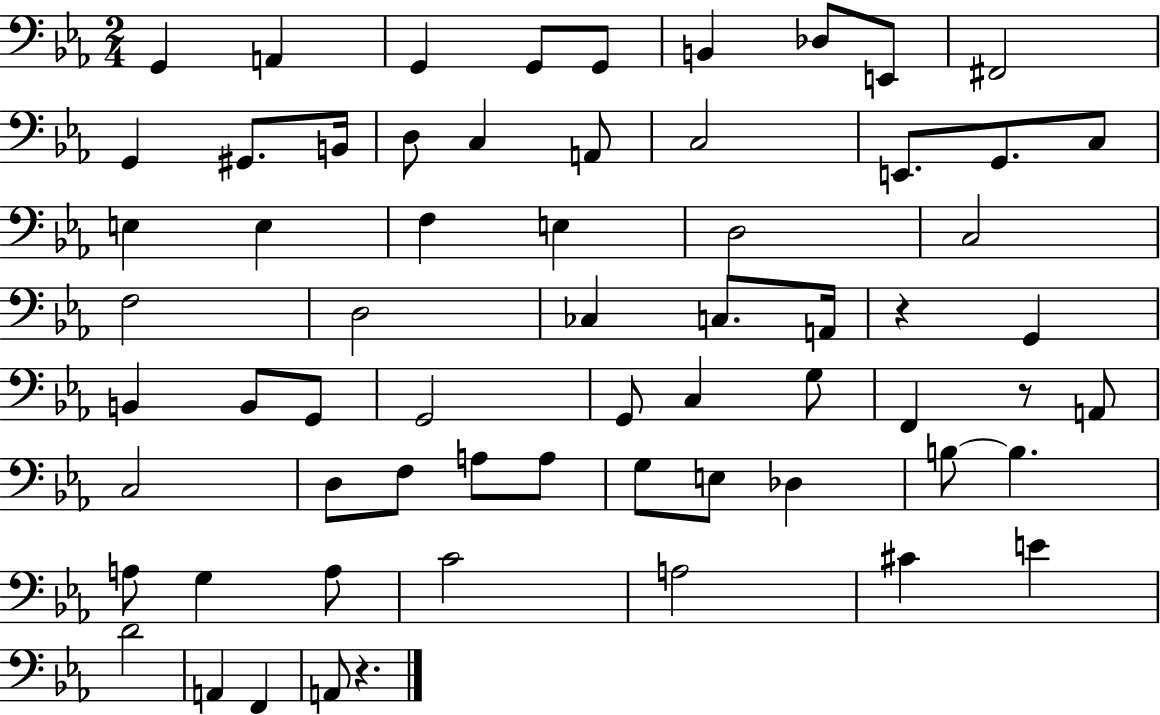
G2/q A2/q G2/q G2/e G2/e B2/q Db3/e E2/e F#2/h G2/q G#2/e. B2/s D3/e C3/q A2/e C3/h E2/e. G2/e. C3/e E3/q E3/q F3/q E3/q D3/h C3/h F3/h D3/h Cb3/q C3/e. A2/s R/q G2/q B2/q B2/e G2/e G2/h G2/e C3/q G3/e F2/q R/e A2/e C3/h D3/e F3/e A3/e A3/e G3/e E3/e Db3/q B3/e B3/q. A3/e G3/q A3/e C4/h A3/h C#4/q E4/q D4/h A2/q F2/q A2/e R/q.